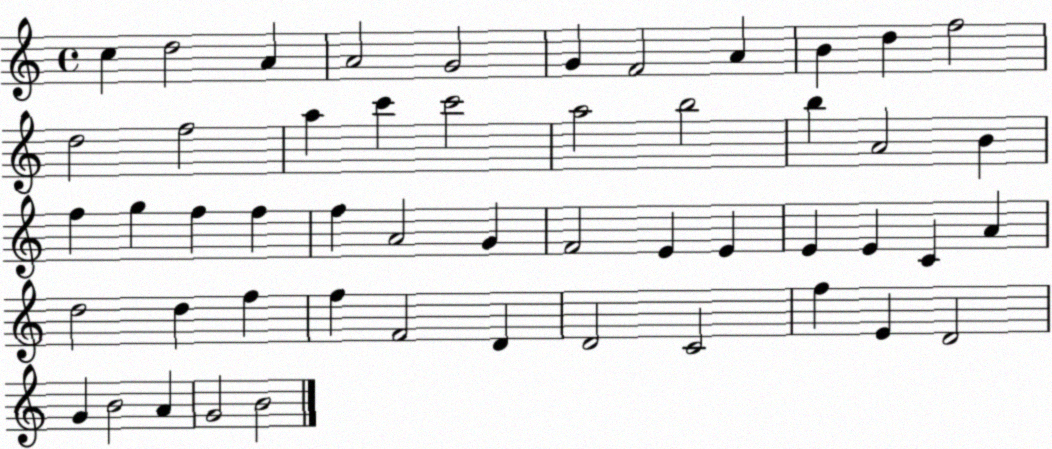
X:1
T:
M:C
L:1/8
K:C
c2 d4 A2 | A4 G4 | G2 F4 A2 | B2 d2 f4 |
d4 f4 | a2 c'2 c'4 | a4 b4 | b2 A4 B2 |
f2 g2 f2 f2 | f2 A4 G2 | F4 E2 E2 | E2 E2 C2 A2 |
d4 d2 f2 | f2 F4 D2 | D4 C4 | f2 E2 D4 |
G2 B4 A2 | G4 B4 |]